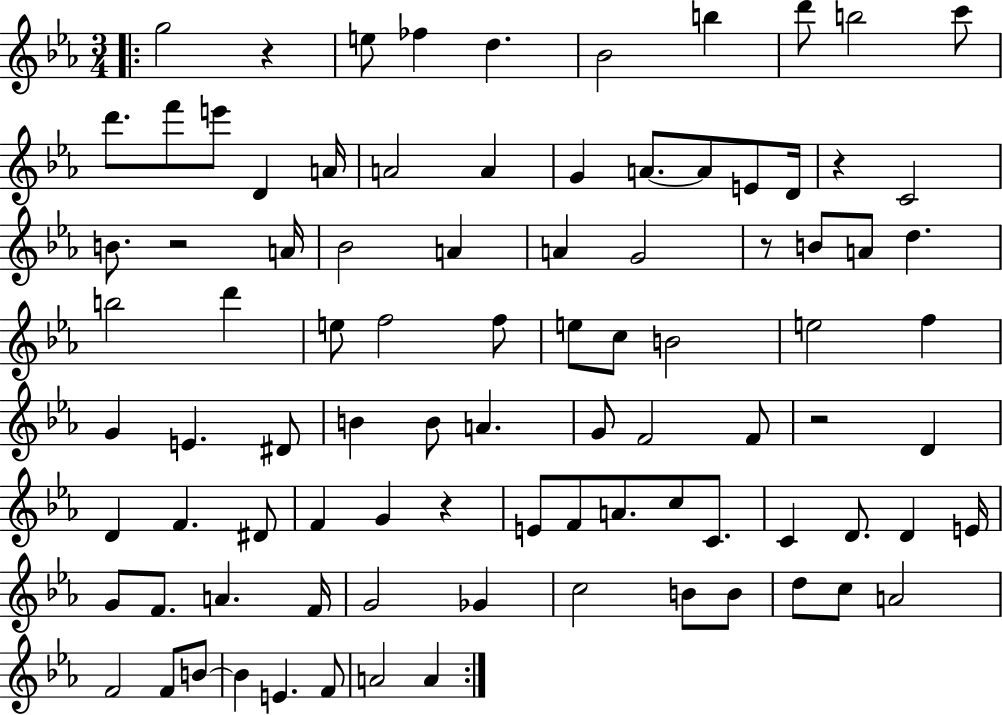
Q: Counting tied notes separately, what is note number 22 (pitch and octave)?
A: C4